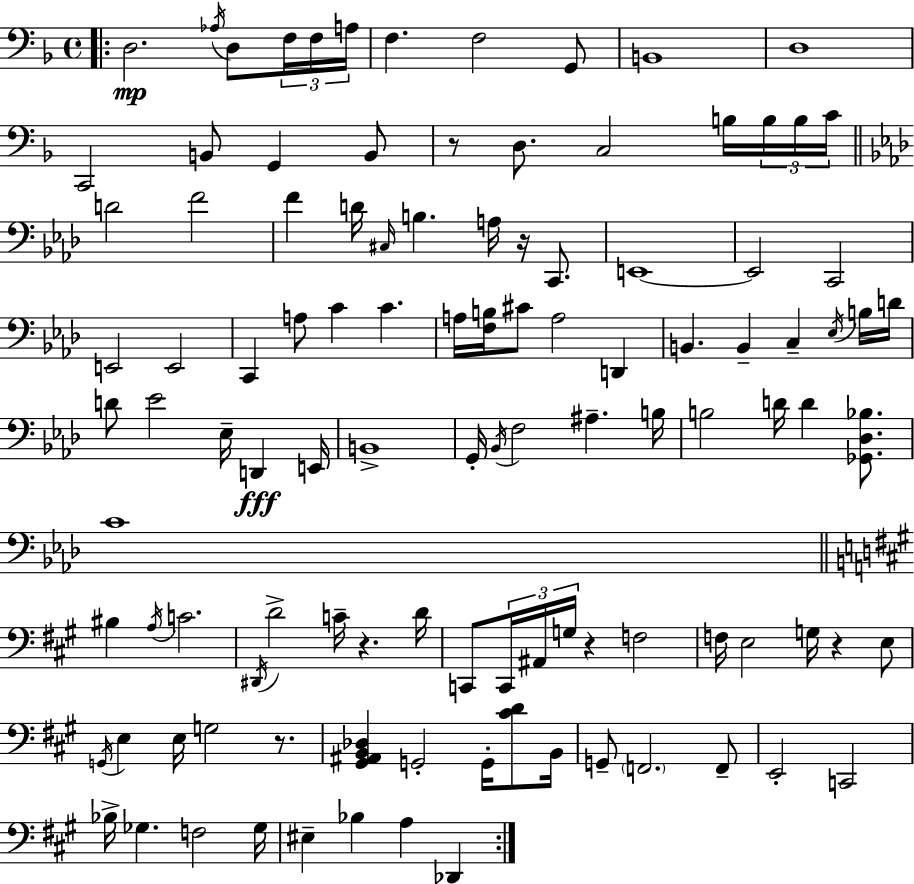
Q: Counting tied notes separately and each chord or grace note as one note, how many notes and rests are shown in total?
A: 109